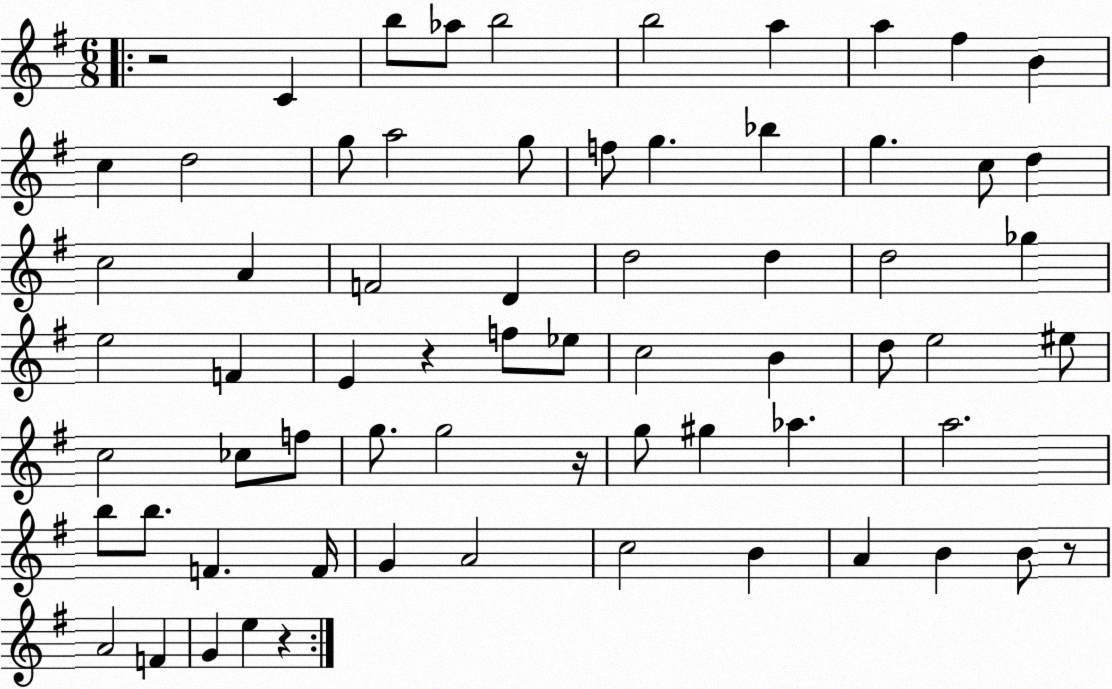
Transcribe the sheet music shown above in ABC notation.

X:1
T:
M:6/8
L:1/8
K:G
|: z4 C2 | b _a b4 | b4 a2 | a2 f2 B2 |
c2 d4 | g a4 g | =f g3 _b2 | g3 c d2 |
c4 A2 | =F4 D2 | d4 d2 | d4 _g2 |
e4 =F2 | E2 z2 =f _e | c4 B2 | d e4 ^e |
c4 _c =f | g3/2 g4 z/2 | g ^g2 _a3 | a6 |
b b3/2 =F3 =F/2 | G2 A4 | c4 B2 | A2 B2 B z |
A4 =F2 | G2 e2 z2 :|